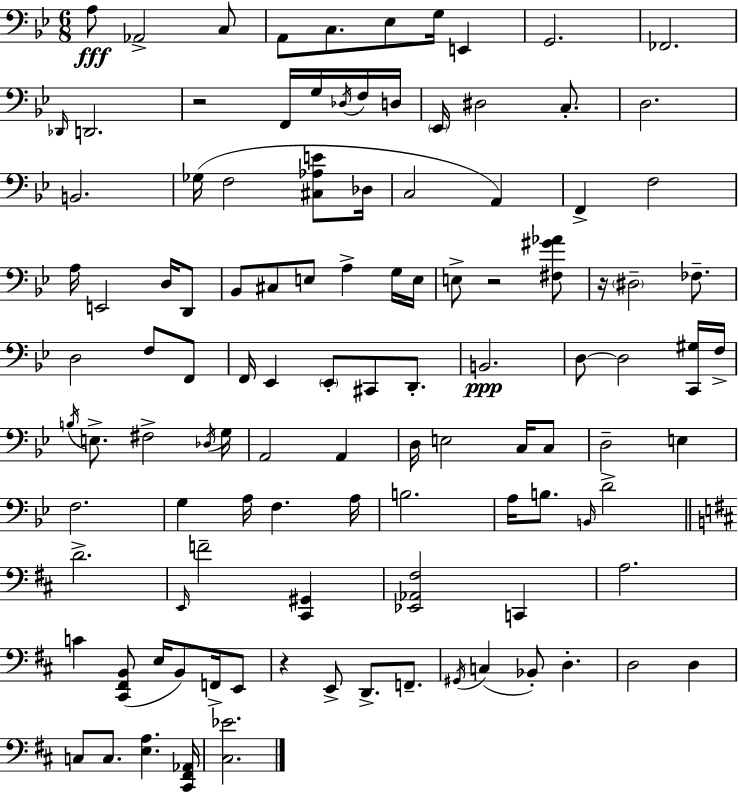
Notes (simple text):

A3/e Ab2/h C3/e A2/e C3/e. Eb3/e G3/s E2/q G2/h. Fb2/h. {Db2/s} D2/h. R/h F2/s G3/s {Db3/s} F3/s D3/s Eb2/s D#3/h C3/e. D3/h. B2/h. Gb3/s F3/h [C#3,Ab3,E4]/e Db3/s C3/h A2/q F2/q F3/h A3/s E2/h D3/s D2/e Bb2/e C#3/e E3/e A3/q G3/s E3/s E3/e R/h [F#3,G#4,Ab4]/e R/s D#3/h Fb3/e. D3/h F3/e F2/e F2/s Eb2/q Eb2/e C#2/e D2/e. B2/h. D3/e D3/h [C2,G#3]/s F3/s {B3/s} E3/e. F#3/h {Db3/s} G3/s A2/h A2/q D3/s E3/h C3/s C3/e D3/h E3/q F3/h. G3/q A3/s F3/q. A3/s B3/h. A3/s B3/e. {B2/s} D4/h D4/h. {E2/s} F4/h [C#2,G#2]/q [Eb2,Ab2,F#3]/h C2/q A3/h. C4/q [C#2,F#2,B2]/e E3/s B2/e F2/s E2/e R/q E2/e D2/e. F2/e. {G#2/s} C3/q Bb2/e D3/q. D3/h D3/q C3/e C3/e. [E3,A3]/q. [C#2,F#2,Ab2]/s [C#3,Eb4]/h.